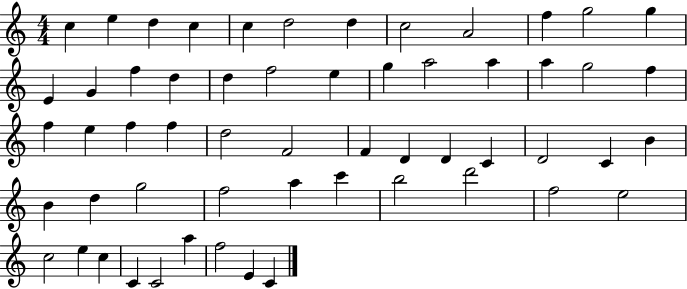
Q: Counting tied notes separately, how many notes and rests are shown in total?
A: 57